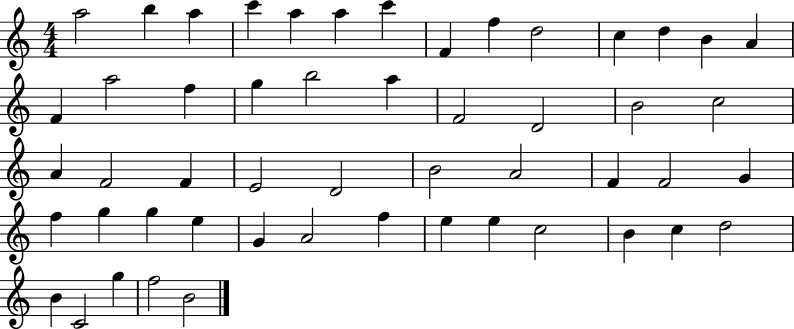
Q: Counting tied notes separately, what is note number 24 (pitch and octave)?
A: C5